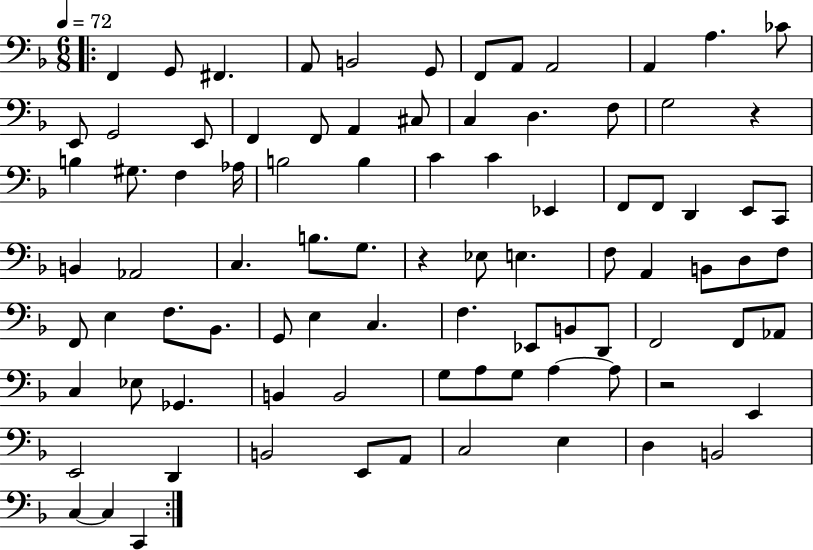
{
  \clef bass
  \numericTimeSignature
  \time 6/8
  \key f \major
  \tempo 4 = 72
  \repeat volta 2 { \bar ".|:" f,4 g,8 fis,4. | a,8 b,2 g,8 | f,8 a,8 a,2 | a,4 a4. ces'8 | \break e,8 g,2 e,8 | f,4 f,8 a,4 cis8 | c4 d4. f8 | g2 r4 | \break b4 gis8. f4 aes16 | b2 b4 | c'4 c'4 ees,4 | f,8 f,8 d,4 e,8 c,8 | \break b,4 aes,2 | c4. b8. g8. | r4 ees8 e4. | f8 a,4 b,8 d8 f8 | \break f,8 e4 f8. bes,8. | g,8 e4 c4. | f4. ees,8 b,8 d,8 | f,2 f,8 aes,8 | \break c4 ees8 ges,4. | b,4 b,2 | g8 a8 g8 a4~ a8 | r2 e,4 | \break e,2 d,4 | b,2 e,8 a,8 | c2 e4 | d4 b,2 | \break c4~ c4 c,4 | }
}